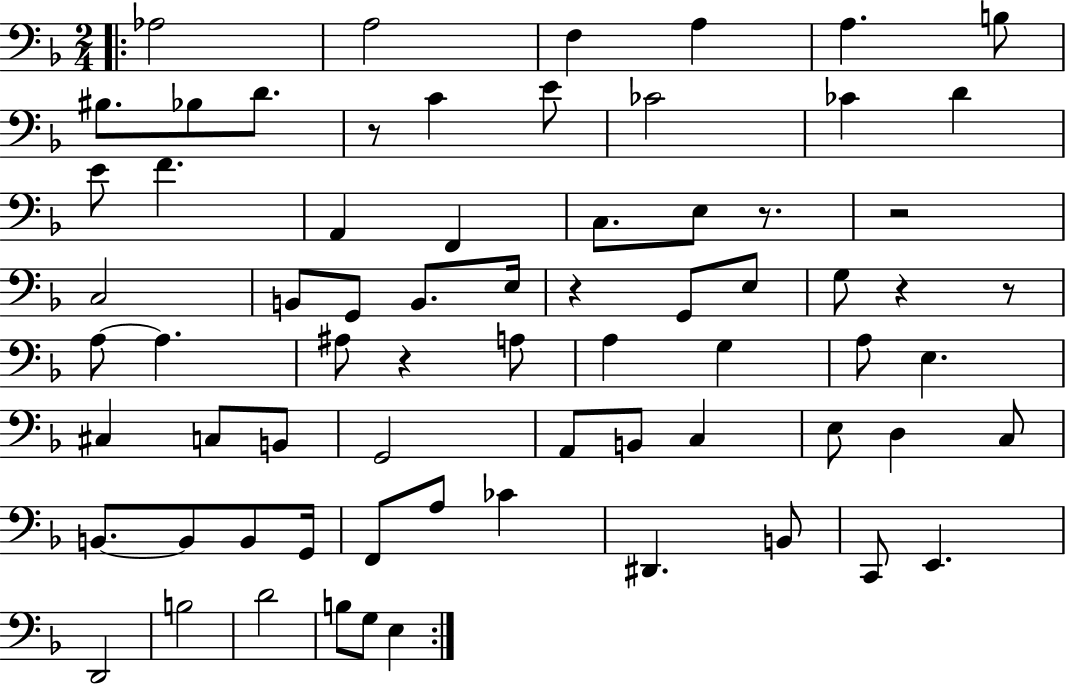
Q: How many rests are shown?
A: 7